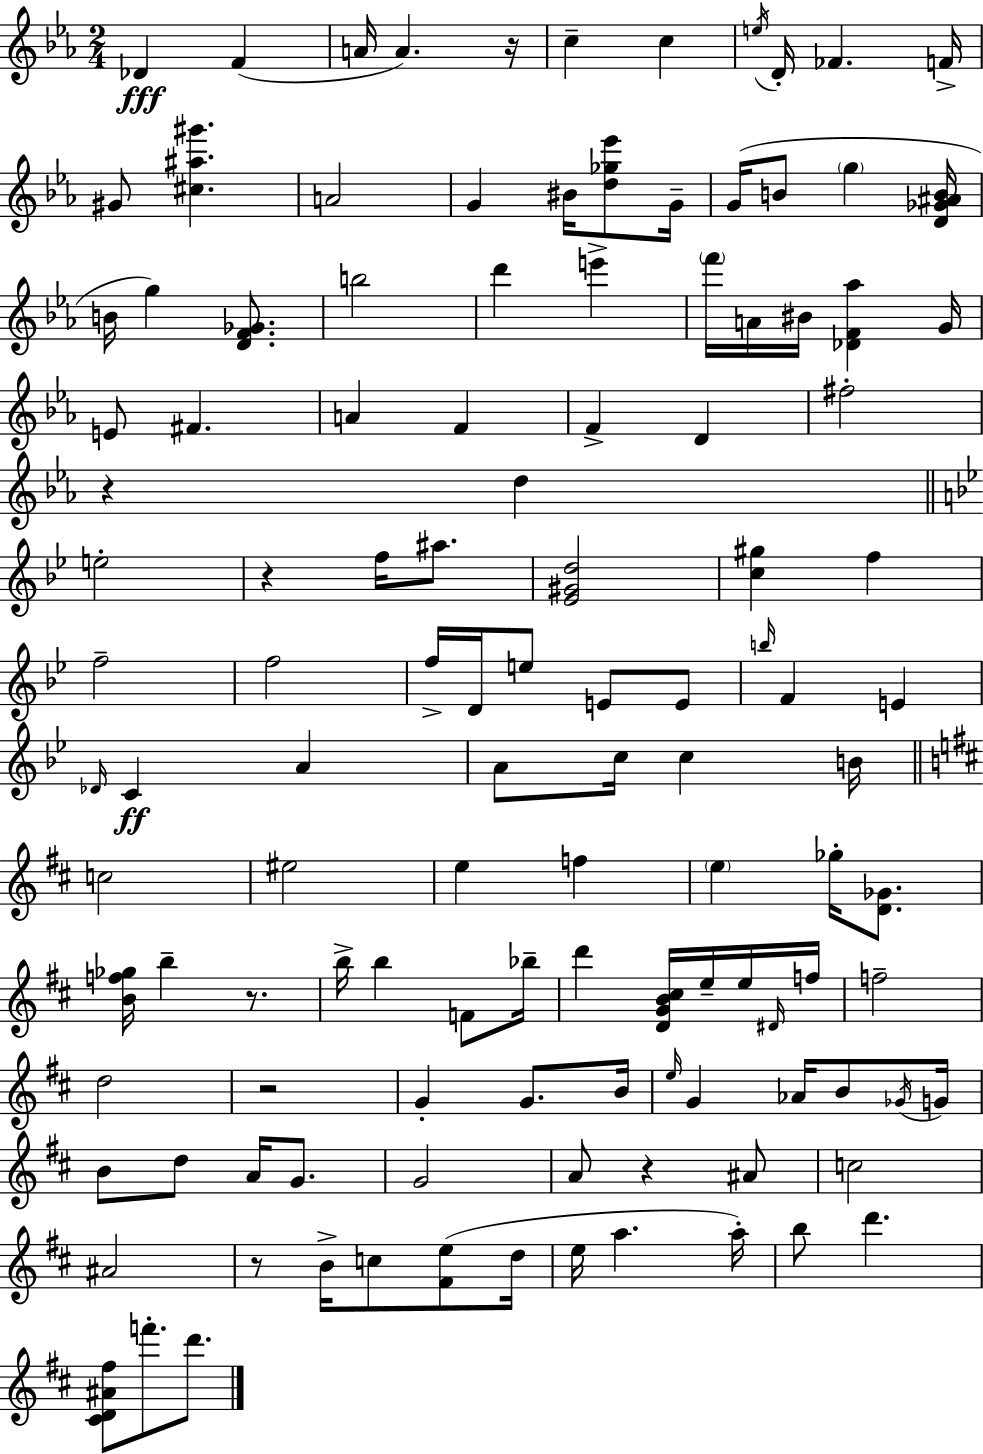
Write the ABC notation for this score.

X:1
T:
M:2/4
L:1/8
K:Cm
!fff!_D2 (F2 | =A/2 =A3) z/2 | !tenuto!c2 c2 | {/=e/2} .D/2 _F3 !accent!=F/2 |
^G [^c^a^g']3 | =A4 | G2 ^B/2 [d_ge'] !tenuto!=G/2 | (G/2 =B g2 [D_G^A=B]/2 |
=B/2 g2) [DF_G]3/2 | =b4 | d'2 !accent!=e'2 | f'/2 =A/2 ^B/2 [_DF_a]2 G/2 |
=E ^F3 | =A2 F2 | !accent!F2 D2 | .^f4 |
z2 d2 ||
K:Bb
.=e4 | z2 f/2 ^a3/2 | [E^Gd]4 | [c^g]2 f2 |
!tenuto!f4 | f4 | !accent!f/2 D/2 =e =E =E | {=b/2} F2 =E2 |
{_D/2} !ff!C2 A2 | A c/2 c2 =B/2 ||
K:D
=c4 | ^e4 | e2 =f2 | e2 ._g/2 [D_G]3/2 |
[B=f_g]/2 !tenuto!b2 z3/2 | !accent!b/2 b2 =F !tenuto!_b/2 | d'2 [DGBc]/2 !tenuto!e/2 e/2 {^D/2} =f/2 | !tenuto!=f4 |
d4 | z4 | .G2 G3/2 B/2 | {e/2} G2 _A/2 B {/_G/2} =G/2 |
B d A/2 G3/2 | G4 | A z2 ^A | =c4 |
^A4 | z !accent!B/2 =c ([Fe] d/2 | e/2 a3 .a/2) | b d'3 |
[CD^Af] .=f'3/2 d'3/2 |]